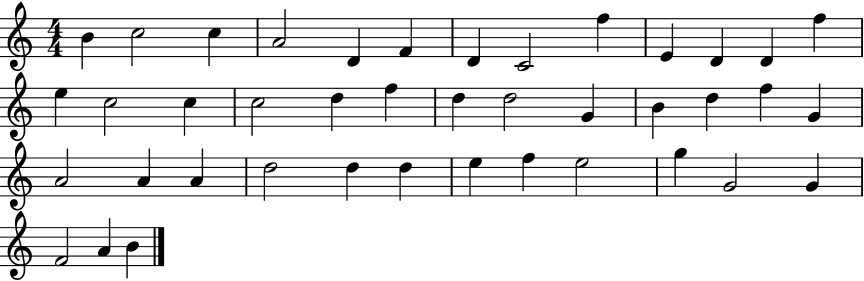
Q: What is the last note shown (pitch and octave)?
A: B4